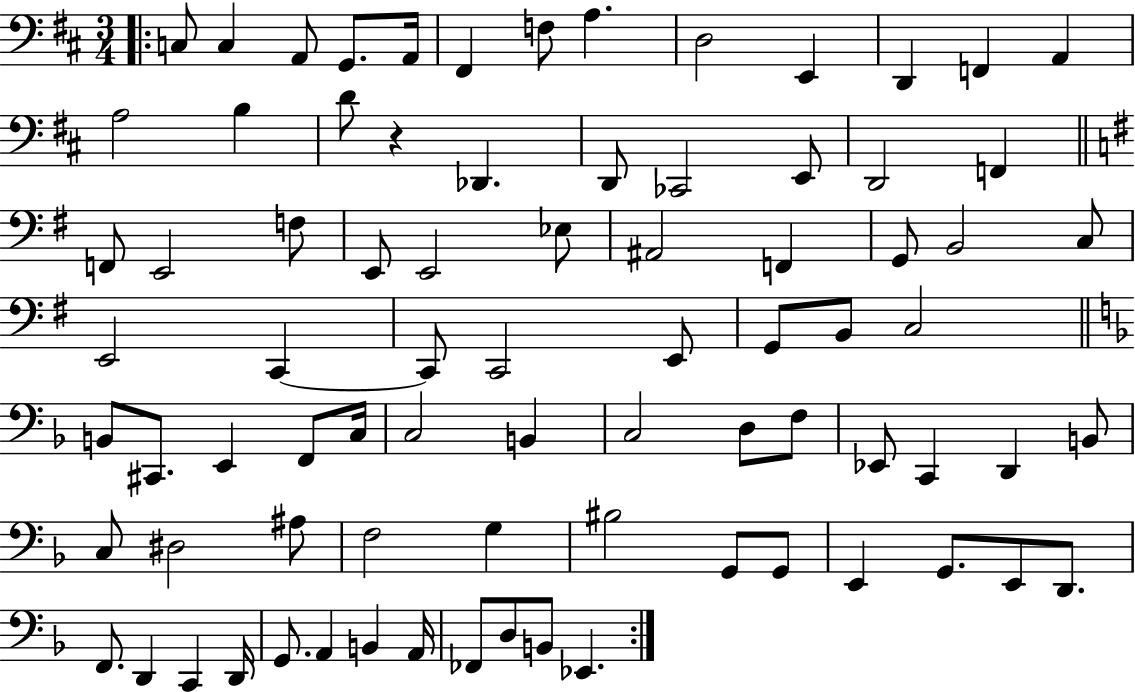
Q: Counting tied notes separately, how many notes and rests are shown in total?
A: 80